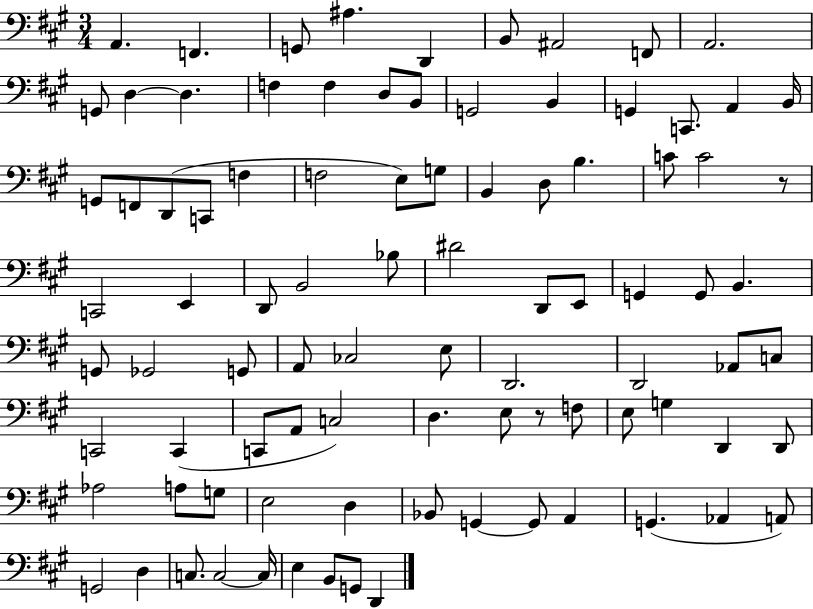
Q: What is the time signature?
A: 3/4